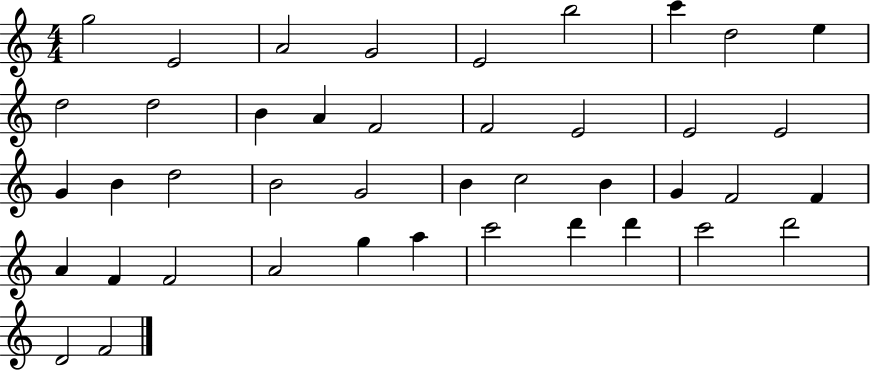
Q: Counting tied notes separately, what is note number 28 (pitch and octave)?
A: F4